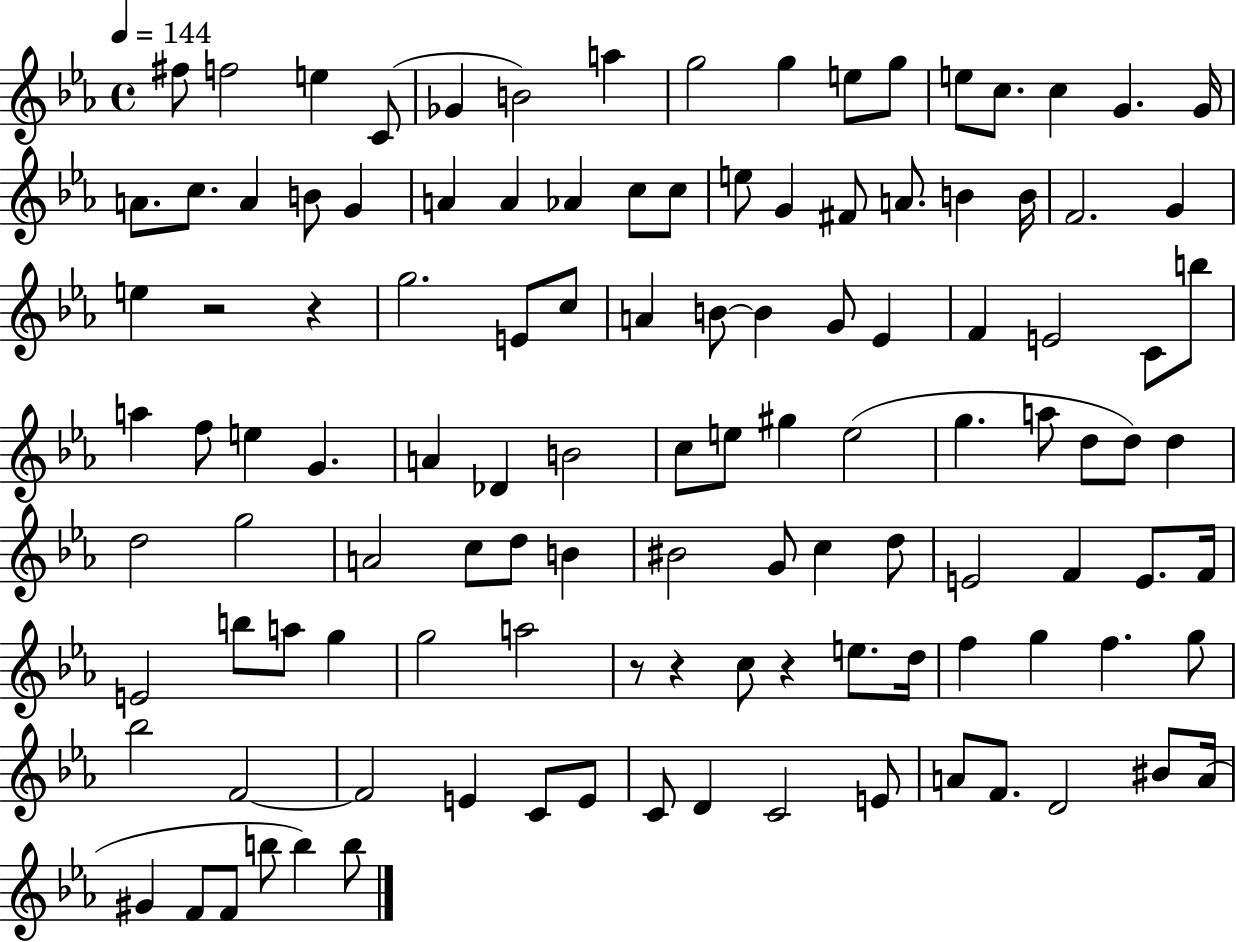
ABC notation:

X:1
T:
M:C
L:1/8
Q:1/4=144
K:Eb
^f =f4 =e2 (C | _G2 =B4) =a2 | g4 g2 =e g | =e c3/2 c2 G3 G/2 |
=A3/2 c3/2 =A2 =B G2 | =A2 =A2 _A2 c c | =e G2 ^F =A3/2 =B2 =B/2 | F6 G2 |
=e2 z4 z2 | g6 =E c | =A2 =B- =B2 G E2 | F2 =E4 C =b |
=a2 f =e2 G3 | =A2 _D2 =B4 | c =e ^g2 (=e4 | g3 =a d d) d2 |
d4 g4 | =A4 c d =B2 | ^B4 G c2 d | =E4 F2 =E3/2 F/2 |
=E4 =b =a g2 | g4 =a4 | z z2 c z2 =e3/2 d/2 | f2 g2 f3 g |
b4 F4- | F4 =E2 C =E | C D2 C4 =E | =A F3/2 D4 ^B (=A/2 |
^G2 F F =b =b2) =b |]